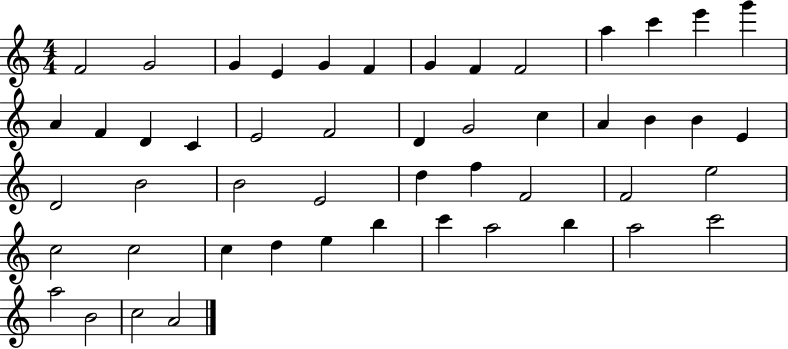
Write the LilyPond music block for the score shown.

{
  \clef treble
  \numericTimeSignature
  \time 4/4
  \key c \major
  f'2 g'2 | g'4 e'4 g'4 f'4 | g'4 f'4 f'2 | a''4 c'''4 e'''4 g'''4 | \break a'4 f'4 d'4 c'4 | e'2 f'2 | d'4 g'2 c''4 | a'4 b'4 b'4 e'4 | \break d'2 b'2 | b'2 e'2 | d''4 f''4 f'2 | f'2 e''2 | \break c''2 c''2 | c''4 d''4 e''4 b''4 | c'''4 a''2 b''4 | a''2 c'''2 | \break a''2 b'2 | c''2 a'2 | \bar "|."
}